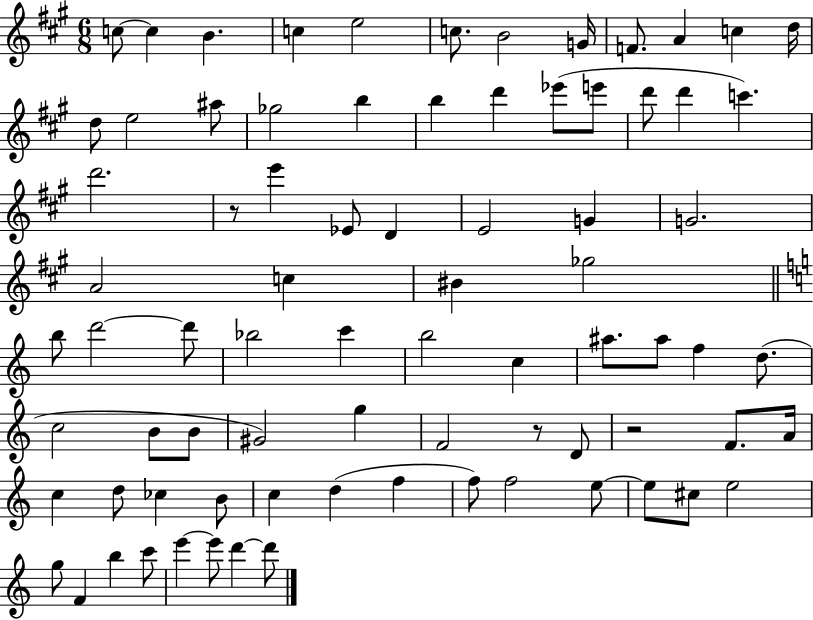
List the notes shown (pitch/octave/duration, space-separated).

C5/e C5/q B4/q. C5/q E5/h C5/e. B4/h G4/s F4/e. A4/q C5/q D5/s D5/e E5/h A#5/e Gb5/h B5/q B5/q D6/q Eb6/e E6/e D6/e D6/q C6/q. D6/h. R/e E6/q Eb4/e D4/q E4/h G4/q G4/h. A4/h C5/q B#4/q Gb5/h B5/e D6/h D6/e Bb5/h C6/q B5/h C5/q A#5/e. A#5/e F5/q D5/e. C5/h B4/e B4/e G#4/h G5/q F4/h R/e D4/e R/h F4/e. A4/s C5/q D5/e Cb5/q B4/e C5/q D5/q F5/q F5/e F5/h E5/e E5/e C#5/e E5/h G5/e F4/q B5/q C6/e E6/q E6/e D6/q D6/e